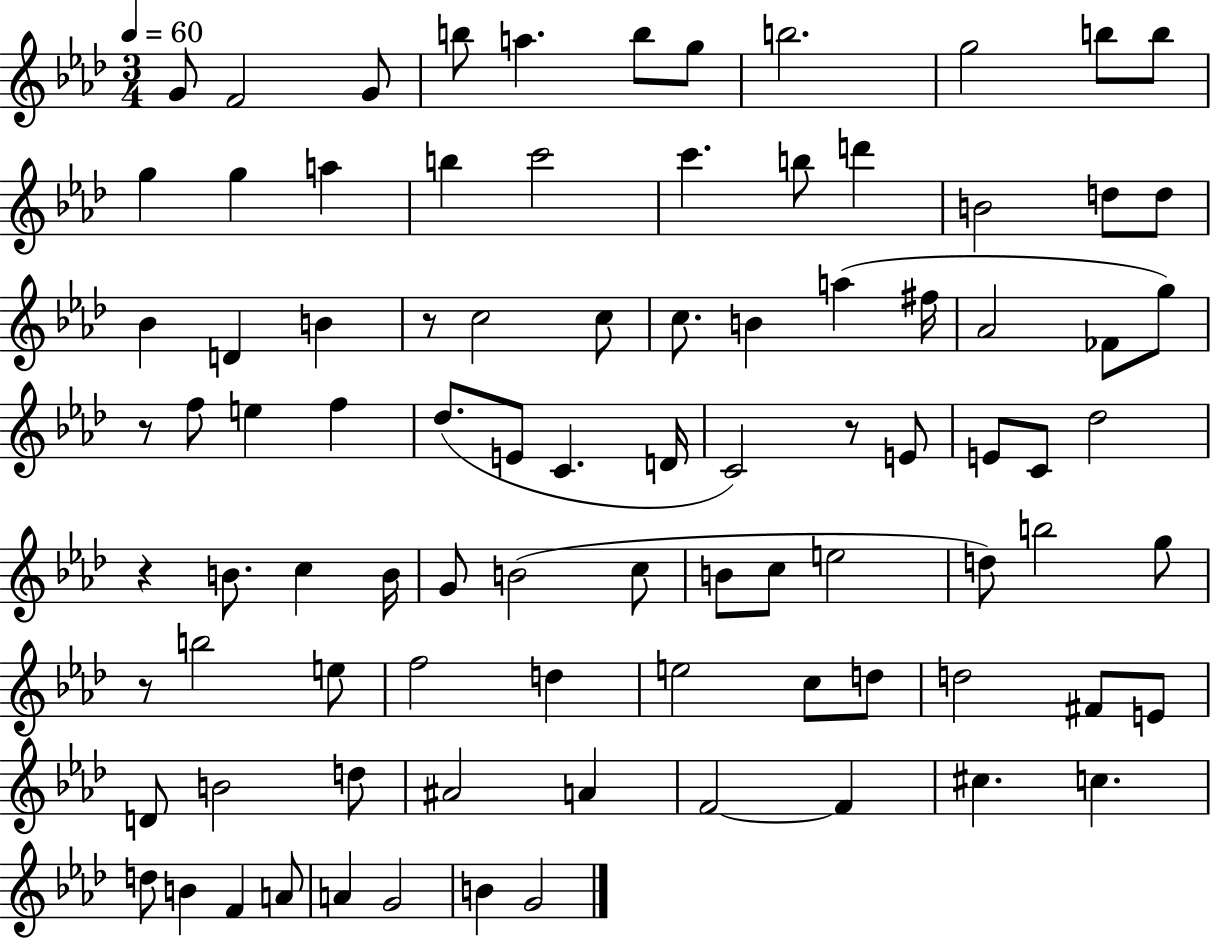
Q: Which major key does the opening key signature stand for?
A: Ab major